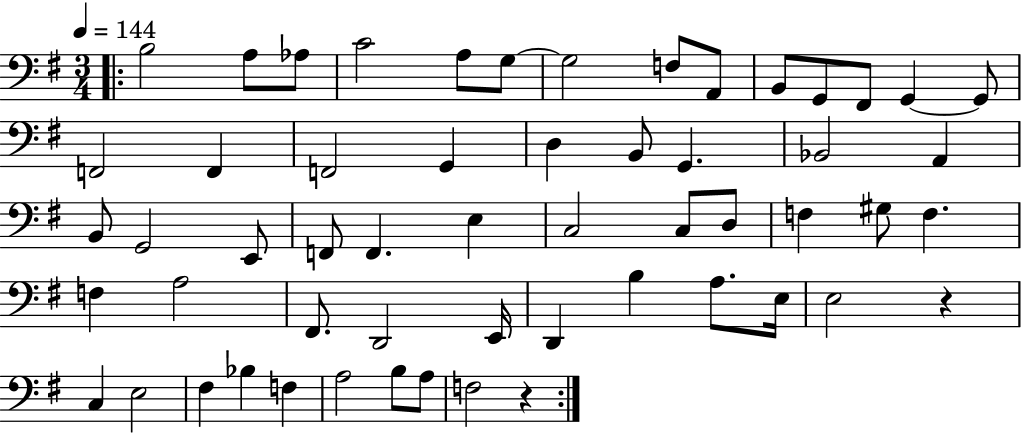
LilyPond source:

{
  \clef bass
  \numericTimeSignature
  \time 3/4
  \key g \major
  \tempo 4 = 144
  \repeat volta 2 { \bar ".|:" b2 a8 aes8 | c'2 a8 g8~ | g2 f8 a,8 | b,8 g,8 fis,8 g,4~ g,8 | \break f,2 f,4 | f,2 g,4 | d4 b,8 g,4. | bes,2 a,4 | \break b,8 g,2 e,8 | f,8 f,4. e4 | c2 c8 d8 | f4 gis8 f4. | \break f4 a2 | fis,8. d,2 e,16 | d,4 b4 a8. e16 | e2 r4 | \break c4 e2 | fis4 bes4 f4 | a2 b8 a8 | f2 r4 | \break }
}